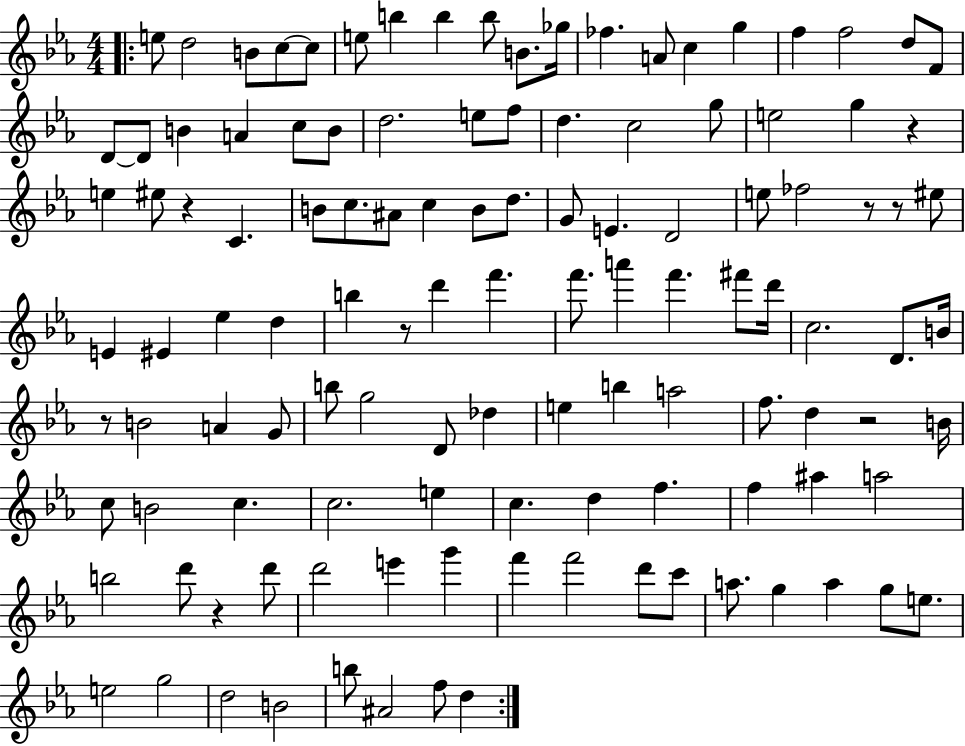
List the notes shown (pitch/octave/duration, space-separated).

E5/e D5/h B4/e C5/e C5/e E5/e B5/q B5/q B5/e B4/e. Gb5/s Fb5/q. A4/e C5/q G5/q F5/q F5/h D5/e F4/e D4/e D4/e B4/q A4/q C5/e B4/e D5/h. E5/e F5/e D5/q. C5/h G5/e E5/h G5/q R/q E5/q E#5/e R/q C4/q. B4/e C5/e. A#4/e C5/q B4/e D5/e. G4/e E4/q. D4/h E5/e Fb5/h R/e R/e E#5/e E4/q E#4/q Eb5/q D5/q B5/q R/e D6/q F6/q. F6/e. A6/q F6/q. F#6/e D6/s C5/h. D4/e. B4/s R/e B4/h A4/q G4/e B5/e G5/h D4/e Db5/q E5/q B5/q A5/h F5/e. D5/q R/h B4/s C5/e B4/h C5/q. C5/h. E5/q C5/q. D5/q F5/q. F5/q A#5/q A5/h B5/h D6/e R/q D6/e D6/h E6/q G6/q F6/q F6/h D6/e C6/e A5/e. G5/q A5/q G5/e E5/e. E5/h G5/h D5/h B4/h B5/e A#4/h F5/e D5/q